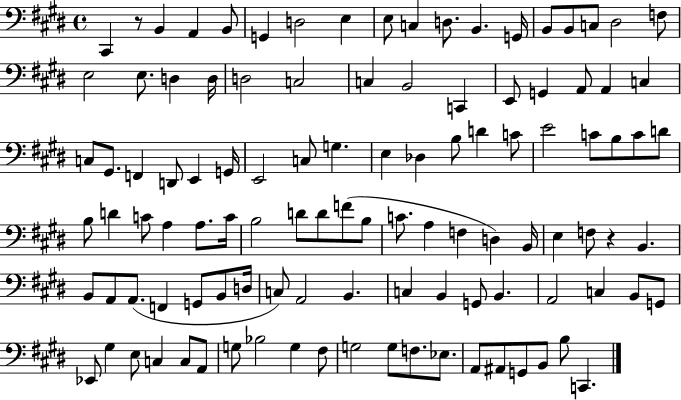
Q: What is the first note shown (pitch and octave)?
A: C#2